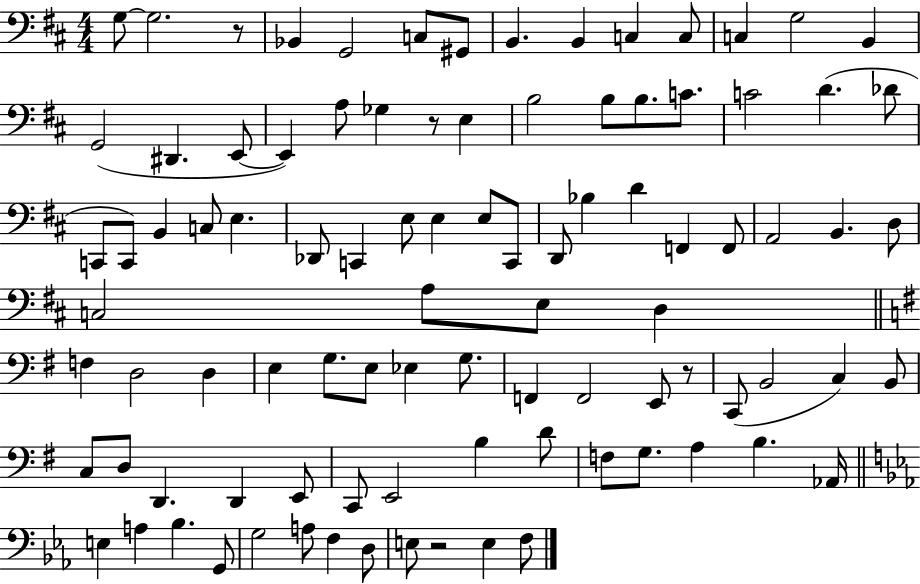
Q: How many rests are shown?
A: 4